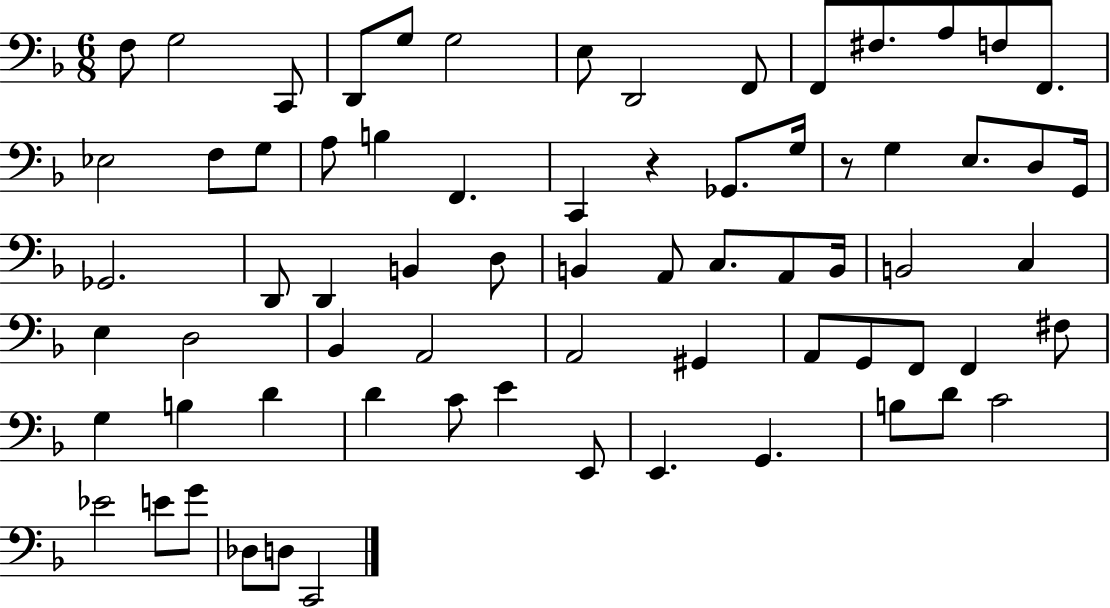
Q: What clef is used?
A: bass